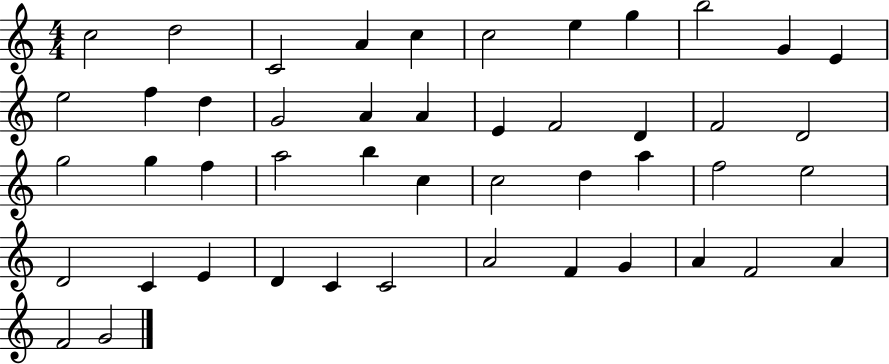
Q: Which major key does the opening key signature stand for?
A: C major